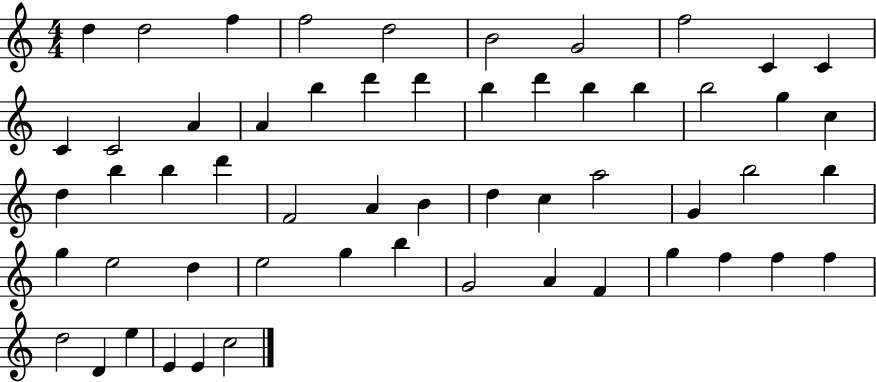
X:1
T:
M:4/4
L:1/8
K:C
d2 d4 f2 | f4 d4 | B4 G4 | f4 C2 C2 |
C2 C4 A2 | A2 b2 d'2 d'2 | b2 d'2 b2 b2 | b4 g2 c2 |
d2 b2 b2 d'2 | F4 A2 B2 | d2 c2 a4 | G2 b4 b2 |
g2 e4 d2 | e4 g2 b2 | G4 A2 F2 | g2 f2 f2 f2 |
d4 D2 e2 | E2 E2 c4 |]